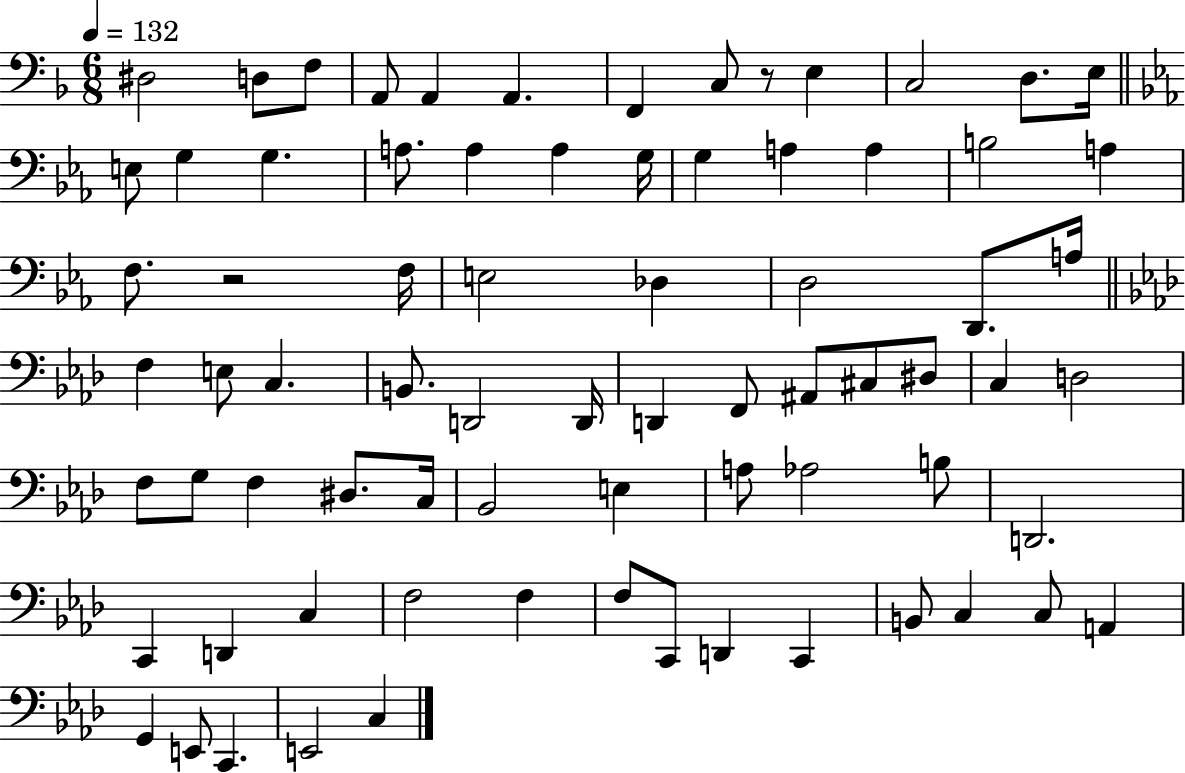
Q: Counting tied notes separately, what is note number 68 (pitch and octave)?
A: A2